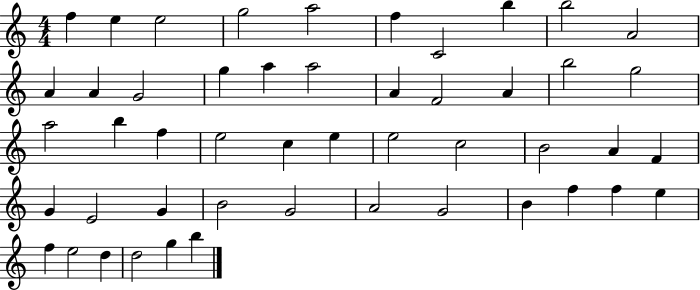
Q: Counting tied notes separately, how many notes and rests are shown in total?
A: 49